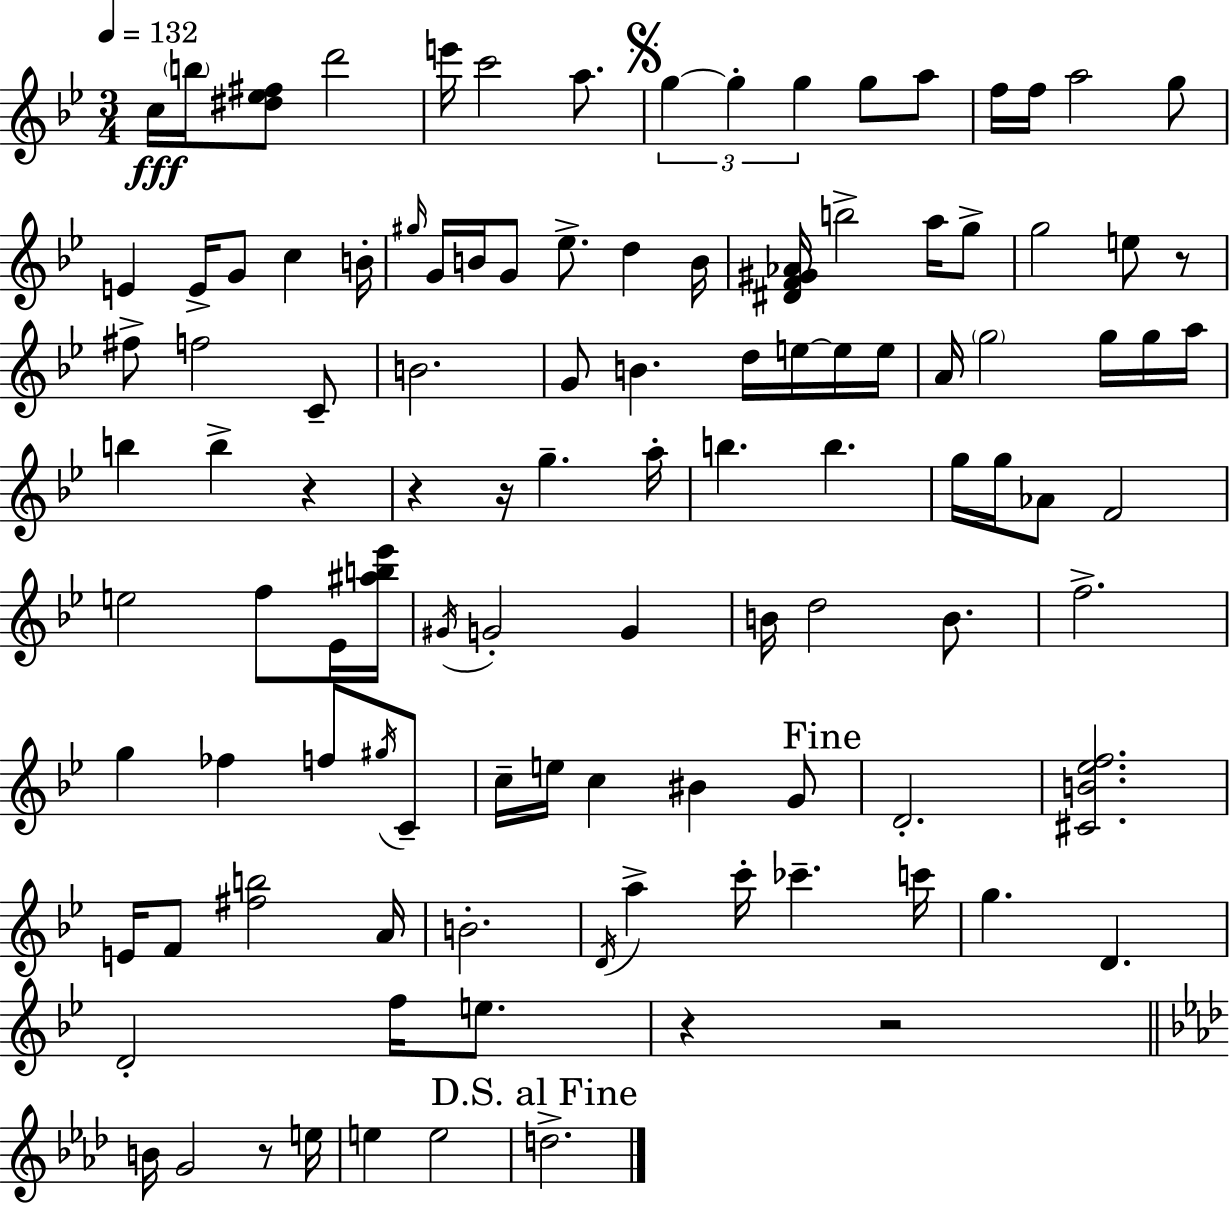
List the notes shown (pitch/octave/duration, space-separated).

C5/s B5/s [D#5,Eb5,F#5]/e D6/h E6/s C6/h A5/e. 3(G5/q G5/q G5/q) G5/e A5/e F5/s F5/s A5/h G5/e E4/q E4/s G4/e C5/q B4/s {G#5/s} G4/s B4/s G4/e Eb5/e. D5/q B4/s [D#4,F4,G#4,Ab4]/s B5/h A5/s G5/e G5/h E5/e R/e F#5/e F5/h C4/e B4/h. G4/e B4/q. D5/s E5/s E5/s E5/s A4/s G5/h G5/s G5/s A5/s B5/q B5/q R/q R/q R/s G5/q. A5/s B5/q. B5/q. G5/s G5/s Ab4/e F4/h E5/h F5/e Eb4/s [A#5,B5,Eb6]/s {G#4/s} G4/h G4/q B4/s D5/h B4/e. F5/h. G5/q Fb5/q F5/e {G#5/s} C4/e C5/s E5/s C5/q B#4/q G4/e D4/h. [C#4,B4,Eb5,F5]/h. E4/s F4/e [F#5,B5]/h A4/s B4/h. {D4/s} A5/q C6/s Cb6/q. C6/s G5/q. D4/q. D4/h F5/s E5/e. R/q R/h B4/s G4/h R/e E5/s E5/q E5/h D5/h.